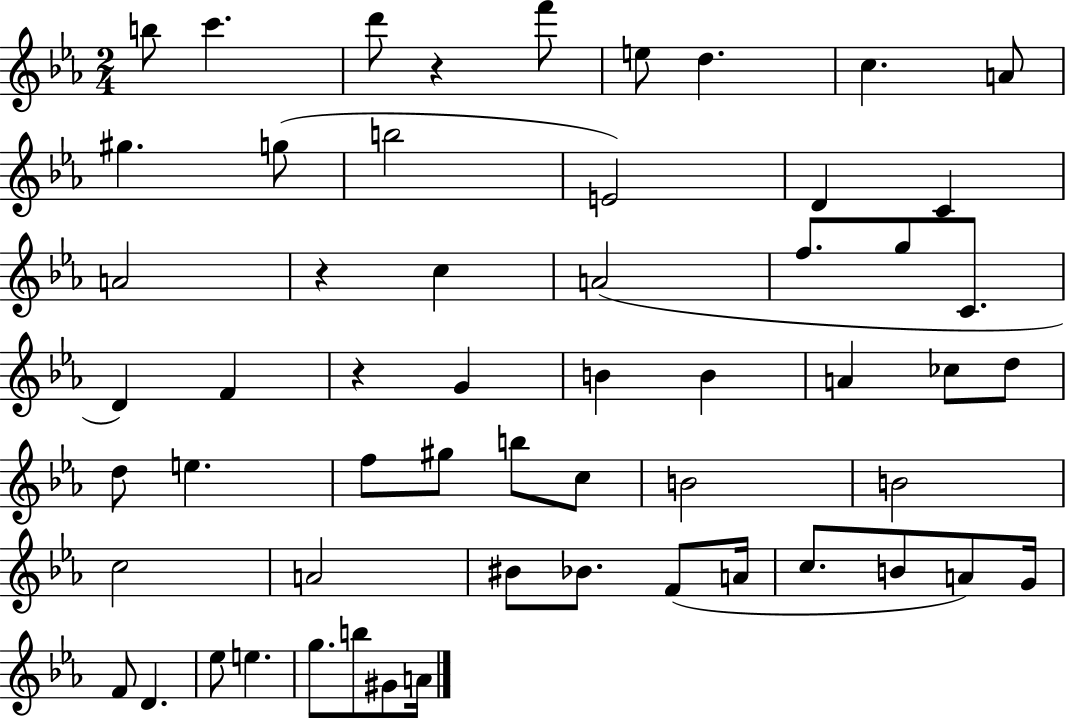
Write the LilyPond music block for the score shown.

{
  \clef treble
  \numericTimeSignature
  \time 2/4
  \key ees \major
  b''8 c'''4. | d'''8 r4 f'''8 | e''8 d''4. | c''4. a'8 | \break gis''4. g''8( | b''2 | e'2) | d'4 c'4 | \break a'2 | r4 c''4 | a'2( | f''8. g''8 c'8. | \break d'4) f'4 | r4 g'4 | b'4 b'4 | a'4 ces''8 d''8 | \break d''8 e''4. | f''8 gis''8 b''8 c''8 | b'2 | b'2 | \break c''2 | a'2 | bis'8 bes'8. f'8( a'16 | c''8. b'8 a'8) g'16 | \break f'8 d'4. | ees''8 e''4. | g''8. b''8 gis'8 a'16 | \bar "|."
}